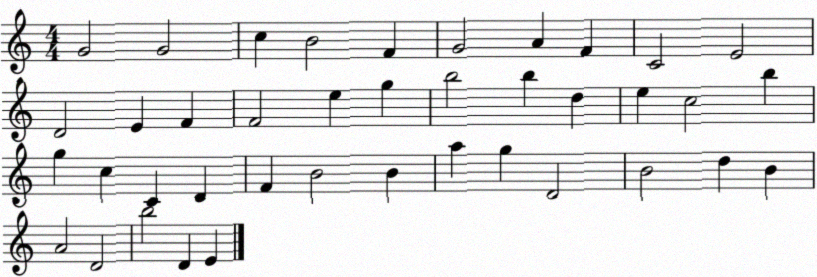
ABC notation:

X:1
T:
M:4/4
L:1/8
K:C
G4 G4 | c2 B4 F2 | G4 A2 F2 | C4 E4 |
D4 E2 F2 | F4 e2 g2 | b4 b2 d2 | e2 c4 b2 |
g2 c2 C2 D2 | F2 B4 B2 | a2 g2 D4 | B4 d2 B2 |
A4 D4 | b4 D2 E2 |]